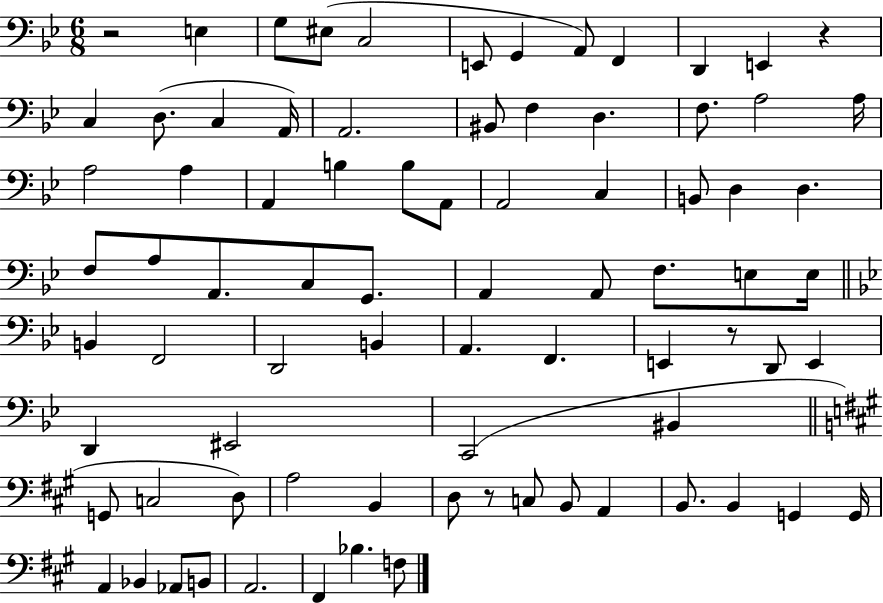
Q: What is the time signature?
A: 6/8